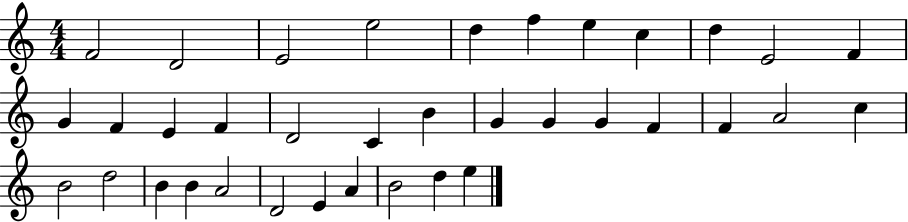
F4/h D4/h E4/h E5/h D5/q F5/q E5/q C5/q D5/q E4/h F4/q G4/q F4/q E4/q F4/q D4/h C4/q B4/q G4/q G4/q G4/q F4/q F4/q A4/h C5/q B4/h D5/h B4/q B4/q A4/h D4/h E4/q A4/q B4/h D5/q E5/q